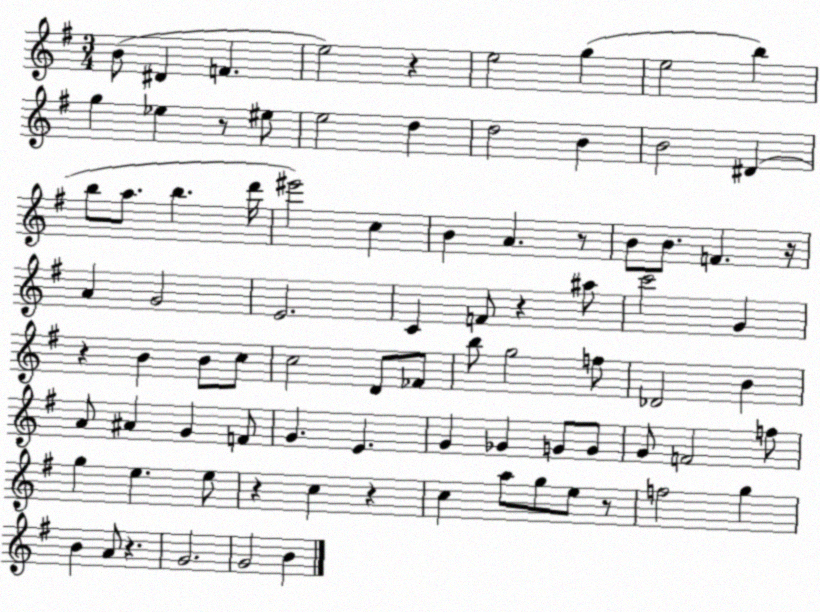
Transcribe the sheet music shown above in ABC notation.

X:1
T:
M:3/4
L:1/8
K:G
(B ^D2 =F3 | e4) z2 | e4 (g2 | e4 b2) |
g2 _e2 z ^e | e4 d2 | d4 B2 | B4 (^D2 |
b a3/2 b3 d'/2 | ^e'4) c2 | B2 A3 z | B B3/2 =F3 z/2 |
A2 G4 | E6 | C2 =F z2 ^a | c'4 G2 |
z2 B2 B c | c4 D _F | b g4 =f | _D4 B2 |
A ^A2 G2 =F | G3 E3 | G2 _G2 =G =G | G =F4 =f |
g2 e3 e | z2 c2 z2 | c2 a g e z | =f4 g2 |
B2 A z3 | G6 | G4 B2 |]